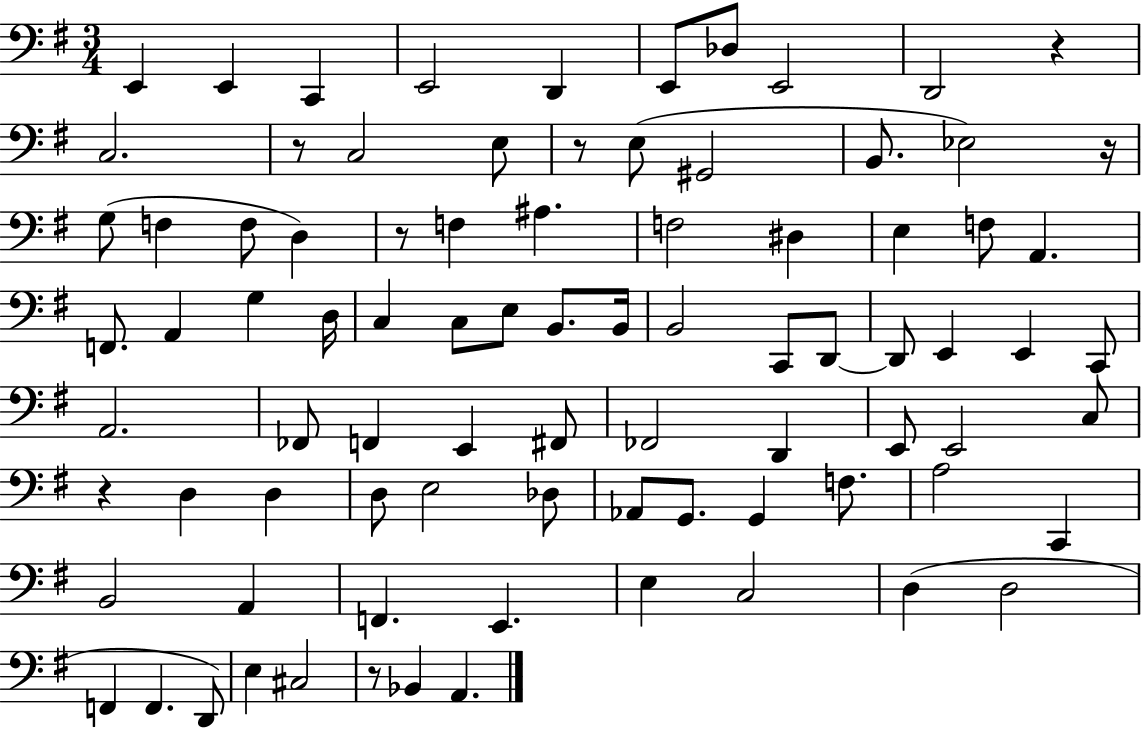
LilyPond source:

{
  \clef bass
  \numericTimeSignature
  \time 3/4
  \key g \major
  e,4 e,4 c,4 | e,2 d,4 | e,8 des8 e,2 | d,2 r4 | \break c2. | r8 c2 e8 | r8 e8( gis,2 | b,8. ees2) r16 | \break g8( f4 f8 d4) | r8 f4 ais4. | f2 dis4 | e4 f8 a,4. | \break f,8. a,4 g4 d16 | c4 c8 e8 b,8. b,16 | b,2 c,8 d,8~ | d,8 e,4 e,4 c,8 | \break a,2. | fes,8 f,4 e,4 fis,8 | fes,2 d,4 | e,8 e,2 c8 | \break r4 d4 d4 | d8 e2 des8 | aes,8 g,8. g,4 f8. | a2 c,4 | \break b,2 a,4 | f,4. e,4. | e4 c2 | d4( d2 | \break f,4 f,4. d,8) | e4 cis2 | r8 bes,4 a,4. | \bar "|."
}